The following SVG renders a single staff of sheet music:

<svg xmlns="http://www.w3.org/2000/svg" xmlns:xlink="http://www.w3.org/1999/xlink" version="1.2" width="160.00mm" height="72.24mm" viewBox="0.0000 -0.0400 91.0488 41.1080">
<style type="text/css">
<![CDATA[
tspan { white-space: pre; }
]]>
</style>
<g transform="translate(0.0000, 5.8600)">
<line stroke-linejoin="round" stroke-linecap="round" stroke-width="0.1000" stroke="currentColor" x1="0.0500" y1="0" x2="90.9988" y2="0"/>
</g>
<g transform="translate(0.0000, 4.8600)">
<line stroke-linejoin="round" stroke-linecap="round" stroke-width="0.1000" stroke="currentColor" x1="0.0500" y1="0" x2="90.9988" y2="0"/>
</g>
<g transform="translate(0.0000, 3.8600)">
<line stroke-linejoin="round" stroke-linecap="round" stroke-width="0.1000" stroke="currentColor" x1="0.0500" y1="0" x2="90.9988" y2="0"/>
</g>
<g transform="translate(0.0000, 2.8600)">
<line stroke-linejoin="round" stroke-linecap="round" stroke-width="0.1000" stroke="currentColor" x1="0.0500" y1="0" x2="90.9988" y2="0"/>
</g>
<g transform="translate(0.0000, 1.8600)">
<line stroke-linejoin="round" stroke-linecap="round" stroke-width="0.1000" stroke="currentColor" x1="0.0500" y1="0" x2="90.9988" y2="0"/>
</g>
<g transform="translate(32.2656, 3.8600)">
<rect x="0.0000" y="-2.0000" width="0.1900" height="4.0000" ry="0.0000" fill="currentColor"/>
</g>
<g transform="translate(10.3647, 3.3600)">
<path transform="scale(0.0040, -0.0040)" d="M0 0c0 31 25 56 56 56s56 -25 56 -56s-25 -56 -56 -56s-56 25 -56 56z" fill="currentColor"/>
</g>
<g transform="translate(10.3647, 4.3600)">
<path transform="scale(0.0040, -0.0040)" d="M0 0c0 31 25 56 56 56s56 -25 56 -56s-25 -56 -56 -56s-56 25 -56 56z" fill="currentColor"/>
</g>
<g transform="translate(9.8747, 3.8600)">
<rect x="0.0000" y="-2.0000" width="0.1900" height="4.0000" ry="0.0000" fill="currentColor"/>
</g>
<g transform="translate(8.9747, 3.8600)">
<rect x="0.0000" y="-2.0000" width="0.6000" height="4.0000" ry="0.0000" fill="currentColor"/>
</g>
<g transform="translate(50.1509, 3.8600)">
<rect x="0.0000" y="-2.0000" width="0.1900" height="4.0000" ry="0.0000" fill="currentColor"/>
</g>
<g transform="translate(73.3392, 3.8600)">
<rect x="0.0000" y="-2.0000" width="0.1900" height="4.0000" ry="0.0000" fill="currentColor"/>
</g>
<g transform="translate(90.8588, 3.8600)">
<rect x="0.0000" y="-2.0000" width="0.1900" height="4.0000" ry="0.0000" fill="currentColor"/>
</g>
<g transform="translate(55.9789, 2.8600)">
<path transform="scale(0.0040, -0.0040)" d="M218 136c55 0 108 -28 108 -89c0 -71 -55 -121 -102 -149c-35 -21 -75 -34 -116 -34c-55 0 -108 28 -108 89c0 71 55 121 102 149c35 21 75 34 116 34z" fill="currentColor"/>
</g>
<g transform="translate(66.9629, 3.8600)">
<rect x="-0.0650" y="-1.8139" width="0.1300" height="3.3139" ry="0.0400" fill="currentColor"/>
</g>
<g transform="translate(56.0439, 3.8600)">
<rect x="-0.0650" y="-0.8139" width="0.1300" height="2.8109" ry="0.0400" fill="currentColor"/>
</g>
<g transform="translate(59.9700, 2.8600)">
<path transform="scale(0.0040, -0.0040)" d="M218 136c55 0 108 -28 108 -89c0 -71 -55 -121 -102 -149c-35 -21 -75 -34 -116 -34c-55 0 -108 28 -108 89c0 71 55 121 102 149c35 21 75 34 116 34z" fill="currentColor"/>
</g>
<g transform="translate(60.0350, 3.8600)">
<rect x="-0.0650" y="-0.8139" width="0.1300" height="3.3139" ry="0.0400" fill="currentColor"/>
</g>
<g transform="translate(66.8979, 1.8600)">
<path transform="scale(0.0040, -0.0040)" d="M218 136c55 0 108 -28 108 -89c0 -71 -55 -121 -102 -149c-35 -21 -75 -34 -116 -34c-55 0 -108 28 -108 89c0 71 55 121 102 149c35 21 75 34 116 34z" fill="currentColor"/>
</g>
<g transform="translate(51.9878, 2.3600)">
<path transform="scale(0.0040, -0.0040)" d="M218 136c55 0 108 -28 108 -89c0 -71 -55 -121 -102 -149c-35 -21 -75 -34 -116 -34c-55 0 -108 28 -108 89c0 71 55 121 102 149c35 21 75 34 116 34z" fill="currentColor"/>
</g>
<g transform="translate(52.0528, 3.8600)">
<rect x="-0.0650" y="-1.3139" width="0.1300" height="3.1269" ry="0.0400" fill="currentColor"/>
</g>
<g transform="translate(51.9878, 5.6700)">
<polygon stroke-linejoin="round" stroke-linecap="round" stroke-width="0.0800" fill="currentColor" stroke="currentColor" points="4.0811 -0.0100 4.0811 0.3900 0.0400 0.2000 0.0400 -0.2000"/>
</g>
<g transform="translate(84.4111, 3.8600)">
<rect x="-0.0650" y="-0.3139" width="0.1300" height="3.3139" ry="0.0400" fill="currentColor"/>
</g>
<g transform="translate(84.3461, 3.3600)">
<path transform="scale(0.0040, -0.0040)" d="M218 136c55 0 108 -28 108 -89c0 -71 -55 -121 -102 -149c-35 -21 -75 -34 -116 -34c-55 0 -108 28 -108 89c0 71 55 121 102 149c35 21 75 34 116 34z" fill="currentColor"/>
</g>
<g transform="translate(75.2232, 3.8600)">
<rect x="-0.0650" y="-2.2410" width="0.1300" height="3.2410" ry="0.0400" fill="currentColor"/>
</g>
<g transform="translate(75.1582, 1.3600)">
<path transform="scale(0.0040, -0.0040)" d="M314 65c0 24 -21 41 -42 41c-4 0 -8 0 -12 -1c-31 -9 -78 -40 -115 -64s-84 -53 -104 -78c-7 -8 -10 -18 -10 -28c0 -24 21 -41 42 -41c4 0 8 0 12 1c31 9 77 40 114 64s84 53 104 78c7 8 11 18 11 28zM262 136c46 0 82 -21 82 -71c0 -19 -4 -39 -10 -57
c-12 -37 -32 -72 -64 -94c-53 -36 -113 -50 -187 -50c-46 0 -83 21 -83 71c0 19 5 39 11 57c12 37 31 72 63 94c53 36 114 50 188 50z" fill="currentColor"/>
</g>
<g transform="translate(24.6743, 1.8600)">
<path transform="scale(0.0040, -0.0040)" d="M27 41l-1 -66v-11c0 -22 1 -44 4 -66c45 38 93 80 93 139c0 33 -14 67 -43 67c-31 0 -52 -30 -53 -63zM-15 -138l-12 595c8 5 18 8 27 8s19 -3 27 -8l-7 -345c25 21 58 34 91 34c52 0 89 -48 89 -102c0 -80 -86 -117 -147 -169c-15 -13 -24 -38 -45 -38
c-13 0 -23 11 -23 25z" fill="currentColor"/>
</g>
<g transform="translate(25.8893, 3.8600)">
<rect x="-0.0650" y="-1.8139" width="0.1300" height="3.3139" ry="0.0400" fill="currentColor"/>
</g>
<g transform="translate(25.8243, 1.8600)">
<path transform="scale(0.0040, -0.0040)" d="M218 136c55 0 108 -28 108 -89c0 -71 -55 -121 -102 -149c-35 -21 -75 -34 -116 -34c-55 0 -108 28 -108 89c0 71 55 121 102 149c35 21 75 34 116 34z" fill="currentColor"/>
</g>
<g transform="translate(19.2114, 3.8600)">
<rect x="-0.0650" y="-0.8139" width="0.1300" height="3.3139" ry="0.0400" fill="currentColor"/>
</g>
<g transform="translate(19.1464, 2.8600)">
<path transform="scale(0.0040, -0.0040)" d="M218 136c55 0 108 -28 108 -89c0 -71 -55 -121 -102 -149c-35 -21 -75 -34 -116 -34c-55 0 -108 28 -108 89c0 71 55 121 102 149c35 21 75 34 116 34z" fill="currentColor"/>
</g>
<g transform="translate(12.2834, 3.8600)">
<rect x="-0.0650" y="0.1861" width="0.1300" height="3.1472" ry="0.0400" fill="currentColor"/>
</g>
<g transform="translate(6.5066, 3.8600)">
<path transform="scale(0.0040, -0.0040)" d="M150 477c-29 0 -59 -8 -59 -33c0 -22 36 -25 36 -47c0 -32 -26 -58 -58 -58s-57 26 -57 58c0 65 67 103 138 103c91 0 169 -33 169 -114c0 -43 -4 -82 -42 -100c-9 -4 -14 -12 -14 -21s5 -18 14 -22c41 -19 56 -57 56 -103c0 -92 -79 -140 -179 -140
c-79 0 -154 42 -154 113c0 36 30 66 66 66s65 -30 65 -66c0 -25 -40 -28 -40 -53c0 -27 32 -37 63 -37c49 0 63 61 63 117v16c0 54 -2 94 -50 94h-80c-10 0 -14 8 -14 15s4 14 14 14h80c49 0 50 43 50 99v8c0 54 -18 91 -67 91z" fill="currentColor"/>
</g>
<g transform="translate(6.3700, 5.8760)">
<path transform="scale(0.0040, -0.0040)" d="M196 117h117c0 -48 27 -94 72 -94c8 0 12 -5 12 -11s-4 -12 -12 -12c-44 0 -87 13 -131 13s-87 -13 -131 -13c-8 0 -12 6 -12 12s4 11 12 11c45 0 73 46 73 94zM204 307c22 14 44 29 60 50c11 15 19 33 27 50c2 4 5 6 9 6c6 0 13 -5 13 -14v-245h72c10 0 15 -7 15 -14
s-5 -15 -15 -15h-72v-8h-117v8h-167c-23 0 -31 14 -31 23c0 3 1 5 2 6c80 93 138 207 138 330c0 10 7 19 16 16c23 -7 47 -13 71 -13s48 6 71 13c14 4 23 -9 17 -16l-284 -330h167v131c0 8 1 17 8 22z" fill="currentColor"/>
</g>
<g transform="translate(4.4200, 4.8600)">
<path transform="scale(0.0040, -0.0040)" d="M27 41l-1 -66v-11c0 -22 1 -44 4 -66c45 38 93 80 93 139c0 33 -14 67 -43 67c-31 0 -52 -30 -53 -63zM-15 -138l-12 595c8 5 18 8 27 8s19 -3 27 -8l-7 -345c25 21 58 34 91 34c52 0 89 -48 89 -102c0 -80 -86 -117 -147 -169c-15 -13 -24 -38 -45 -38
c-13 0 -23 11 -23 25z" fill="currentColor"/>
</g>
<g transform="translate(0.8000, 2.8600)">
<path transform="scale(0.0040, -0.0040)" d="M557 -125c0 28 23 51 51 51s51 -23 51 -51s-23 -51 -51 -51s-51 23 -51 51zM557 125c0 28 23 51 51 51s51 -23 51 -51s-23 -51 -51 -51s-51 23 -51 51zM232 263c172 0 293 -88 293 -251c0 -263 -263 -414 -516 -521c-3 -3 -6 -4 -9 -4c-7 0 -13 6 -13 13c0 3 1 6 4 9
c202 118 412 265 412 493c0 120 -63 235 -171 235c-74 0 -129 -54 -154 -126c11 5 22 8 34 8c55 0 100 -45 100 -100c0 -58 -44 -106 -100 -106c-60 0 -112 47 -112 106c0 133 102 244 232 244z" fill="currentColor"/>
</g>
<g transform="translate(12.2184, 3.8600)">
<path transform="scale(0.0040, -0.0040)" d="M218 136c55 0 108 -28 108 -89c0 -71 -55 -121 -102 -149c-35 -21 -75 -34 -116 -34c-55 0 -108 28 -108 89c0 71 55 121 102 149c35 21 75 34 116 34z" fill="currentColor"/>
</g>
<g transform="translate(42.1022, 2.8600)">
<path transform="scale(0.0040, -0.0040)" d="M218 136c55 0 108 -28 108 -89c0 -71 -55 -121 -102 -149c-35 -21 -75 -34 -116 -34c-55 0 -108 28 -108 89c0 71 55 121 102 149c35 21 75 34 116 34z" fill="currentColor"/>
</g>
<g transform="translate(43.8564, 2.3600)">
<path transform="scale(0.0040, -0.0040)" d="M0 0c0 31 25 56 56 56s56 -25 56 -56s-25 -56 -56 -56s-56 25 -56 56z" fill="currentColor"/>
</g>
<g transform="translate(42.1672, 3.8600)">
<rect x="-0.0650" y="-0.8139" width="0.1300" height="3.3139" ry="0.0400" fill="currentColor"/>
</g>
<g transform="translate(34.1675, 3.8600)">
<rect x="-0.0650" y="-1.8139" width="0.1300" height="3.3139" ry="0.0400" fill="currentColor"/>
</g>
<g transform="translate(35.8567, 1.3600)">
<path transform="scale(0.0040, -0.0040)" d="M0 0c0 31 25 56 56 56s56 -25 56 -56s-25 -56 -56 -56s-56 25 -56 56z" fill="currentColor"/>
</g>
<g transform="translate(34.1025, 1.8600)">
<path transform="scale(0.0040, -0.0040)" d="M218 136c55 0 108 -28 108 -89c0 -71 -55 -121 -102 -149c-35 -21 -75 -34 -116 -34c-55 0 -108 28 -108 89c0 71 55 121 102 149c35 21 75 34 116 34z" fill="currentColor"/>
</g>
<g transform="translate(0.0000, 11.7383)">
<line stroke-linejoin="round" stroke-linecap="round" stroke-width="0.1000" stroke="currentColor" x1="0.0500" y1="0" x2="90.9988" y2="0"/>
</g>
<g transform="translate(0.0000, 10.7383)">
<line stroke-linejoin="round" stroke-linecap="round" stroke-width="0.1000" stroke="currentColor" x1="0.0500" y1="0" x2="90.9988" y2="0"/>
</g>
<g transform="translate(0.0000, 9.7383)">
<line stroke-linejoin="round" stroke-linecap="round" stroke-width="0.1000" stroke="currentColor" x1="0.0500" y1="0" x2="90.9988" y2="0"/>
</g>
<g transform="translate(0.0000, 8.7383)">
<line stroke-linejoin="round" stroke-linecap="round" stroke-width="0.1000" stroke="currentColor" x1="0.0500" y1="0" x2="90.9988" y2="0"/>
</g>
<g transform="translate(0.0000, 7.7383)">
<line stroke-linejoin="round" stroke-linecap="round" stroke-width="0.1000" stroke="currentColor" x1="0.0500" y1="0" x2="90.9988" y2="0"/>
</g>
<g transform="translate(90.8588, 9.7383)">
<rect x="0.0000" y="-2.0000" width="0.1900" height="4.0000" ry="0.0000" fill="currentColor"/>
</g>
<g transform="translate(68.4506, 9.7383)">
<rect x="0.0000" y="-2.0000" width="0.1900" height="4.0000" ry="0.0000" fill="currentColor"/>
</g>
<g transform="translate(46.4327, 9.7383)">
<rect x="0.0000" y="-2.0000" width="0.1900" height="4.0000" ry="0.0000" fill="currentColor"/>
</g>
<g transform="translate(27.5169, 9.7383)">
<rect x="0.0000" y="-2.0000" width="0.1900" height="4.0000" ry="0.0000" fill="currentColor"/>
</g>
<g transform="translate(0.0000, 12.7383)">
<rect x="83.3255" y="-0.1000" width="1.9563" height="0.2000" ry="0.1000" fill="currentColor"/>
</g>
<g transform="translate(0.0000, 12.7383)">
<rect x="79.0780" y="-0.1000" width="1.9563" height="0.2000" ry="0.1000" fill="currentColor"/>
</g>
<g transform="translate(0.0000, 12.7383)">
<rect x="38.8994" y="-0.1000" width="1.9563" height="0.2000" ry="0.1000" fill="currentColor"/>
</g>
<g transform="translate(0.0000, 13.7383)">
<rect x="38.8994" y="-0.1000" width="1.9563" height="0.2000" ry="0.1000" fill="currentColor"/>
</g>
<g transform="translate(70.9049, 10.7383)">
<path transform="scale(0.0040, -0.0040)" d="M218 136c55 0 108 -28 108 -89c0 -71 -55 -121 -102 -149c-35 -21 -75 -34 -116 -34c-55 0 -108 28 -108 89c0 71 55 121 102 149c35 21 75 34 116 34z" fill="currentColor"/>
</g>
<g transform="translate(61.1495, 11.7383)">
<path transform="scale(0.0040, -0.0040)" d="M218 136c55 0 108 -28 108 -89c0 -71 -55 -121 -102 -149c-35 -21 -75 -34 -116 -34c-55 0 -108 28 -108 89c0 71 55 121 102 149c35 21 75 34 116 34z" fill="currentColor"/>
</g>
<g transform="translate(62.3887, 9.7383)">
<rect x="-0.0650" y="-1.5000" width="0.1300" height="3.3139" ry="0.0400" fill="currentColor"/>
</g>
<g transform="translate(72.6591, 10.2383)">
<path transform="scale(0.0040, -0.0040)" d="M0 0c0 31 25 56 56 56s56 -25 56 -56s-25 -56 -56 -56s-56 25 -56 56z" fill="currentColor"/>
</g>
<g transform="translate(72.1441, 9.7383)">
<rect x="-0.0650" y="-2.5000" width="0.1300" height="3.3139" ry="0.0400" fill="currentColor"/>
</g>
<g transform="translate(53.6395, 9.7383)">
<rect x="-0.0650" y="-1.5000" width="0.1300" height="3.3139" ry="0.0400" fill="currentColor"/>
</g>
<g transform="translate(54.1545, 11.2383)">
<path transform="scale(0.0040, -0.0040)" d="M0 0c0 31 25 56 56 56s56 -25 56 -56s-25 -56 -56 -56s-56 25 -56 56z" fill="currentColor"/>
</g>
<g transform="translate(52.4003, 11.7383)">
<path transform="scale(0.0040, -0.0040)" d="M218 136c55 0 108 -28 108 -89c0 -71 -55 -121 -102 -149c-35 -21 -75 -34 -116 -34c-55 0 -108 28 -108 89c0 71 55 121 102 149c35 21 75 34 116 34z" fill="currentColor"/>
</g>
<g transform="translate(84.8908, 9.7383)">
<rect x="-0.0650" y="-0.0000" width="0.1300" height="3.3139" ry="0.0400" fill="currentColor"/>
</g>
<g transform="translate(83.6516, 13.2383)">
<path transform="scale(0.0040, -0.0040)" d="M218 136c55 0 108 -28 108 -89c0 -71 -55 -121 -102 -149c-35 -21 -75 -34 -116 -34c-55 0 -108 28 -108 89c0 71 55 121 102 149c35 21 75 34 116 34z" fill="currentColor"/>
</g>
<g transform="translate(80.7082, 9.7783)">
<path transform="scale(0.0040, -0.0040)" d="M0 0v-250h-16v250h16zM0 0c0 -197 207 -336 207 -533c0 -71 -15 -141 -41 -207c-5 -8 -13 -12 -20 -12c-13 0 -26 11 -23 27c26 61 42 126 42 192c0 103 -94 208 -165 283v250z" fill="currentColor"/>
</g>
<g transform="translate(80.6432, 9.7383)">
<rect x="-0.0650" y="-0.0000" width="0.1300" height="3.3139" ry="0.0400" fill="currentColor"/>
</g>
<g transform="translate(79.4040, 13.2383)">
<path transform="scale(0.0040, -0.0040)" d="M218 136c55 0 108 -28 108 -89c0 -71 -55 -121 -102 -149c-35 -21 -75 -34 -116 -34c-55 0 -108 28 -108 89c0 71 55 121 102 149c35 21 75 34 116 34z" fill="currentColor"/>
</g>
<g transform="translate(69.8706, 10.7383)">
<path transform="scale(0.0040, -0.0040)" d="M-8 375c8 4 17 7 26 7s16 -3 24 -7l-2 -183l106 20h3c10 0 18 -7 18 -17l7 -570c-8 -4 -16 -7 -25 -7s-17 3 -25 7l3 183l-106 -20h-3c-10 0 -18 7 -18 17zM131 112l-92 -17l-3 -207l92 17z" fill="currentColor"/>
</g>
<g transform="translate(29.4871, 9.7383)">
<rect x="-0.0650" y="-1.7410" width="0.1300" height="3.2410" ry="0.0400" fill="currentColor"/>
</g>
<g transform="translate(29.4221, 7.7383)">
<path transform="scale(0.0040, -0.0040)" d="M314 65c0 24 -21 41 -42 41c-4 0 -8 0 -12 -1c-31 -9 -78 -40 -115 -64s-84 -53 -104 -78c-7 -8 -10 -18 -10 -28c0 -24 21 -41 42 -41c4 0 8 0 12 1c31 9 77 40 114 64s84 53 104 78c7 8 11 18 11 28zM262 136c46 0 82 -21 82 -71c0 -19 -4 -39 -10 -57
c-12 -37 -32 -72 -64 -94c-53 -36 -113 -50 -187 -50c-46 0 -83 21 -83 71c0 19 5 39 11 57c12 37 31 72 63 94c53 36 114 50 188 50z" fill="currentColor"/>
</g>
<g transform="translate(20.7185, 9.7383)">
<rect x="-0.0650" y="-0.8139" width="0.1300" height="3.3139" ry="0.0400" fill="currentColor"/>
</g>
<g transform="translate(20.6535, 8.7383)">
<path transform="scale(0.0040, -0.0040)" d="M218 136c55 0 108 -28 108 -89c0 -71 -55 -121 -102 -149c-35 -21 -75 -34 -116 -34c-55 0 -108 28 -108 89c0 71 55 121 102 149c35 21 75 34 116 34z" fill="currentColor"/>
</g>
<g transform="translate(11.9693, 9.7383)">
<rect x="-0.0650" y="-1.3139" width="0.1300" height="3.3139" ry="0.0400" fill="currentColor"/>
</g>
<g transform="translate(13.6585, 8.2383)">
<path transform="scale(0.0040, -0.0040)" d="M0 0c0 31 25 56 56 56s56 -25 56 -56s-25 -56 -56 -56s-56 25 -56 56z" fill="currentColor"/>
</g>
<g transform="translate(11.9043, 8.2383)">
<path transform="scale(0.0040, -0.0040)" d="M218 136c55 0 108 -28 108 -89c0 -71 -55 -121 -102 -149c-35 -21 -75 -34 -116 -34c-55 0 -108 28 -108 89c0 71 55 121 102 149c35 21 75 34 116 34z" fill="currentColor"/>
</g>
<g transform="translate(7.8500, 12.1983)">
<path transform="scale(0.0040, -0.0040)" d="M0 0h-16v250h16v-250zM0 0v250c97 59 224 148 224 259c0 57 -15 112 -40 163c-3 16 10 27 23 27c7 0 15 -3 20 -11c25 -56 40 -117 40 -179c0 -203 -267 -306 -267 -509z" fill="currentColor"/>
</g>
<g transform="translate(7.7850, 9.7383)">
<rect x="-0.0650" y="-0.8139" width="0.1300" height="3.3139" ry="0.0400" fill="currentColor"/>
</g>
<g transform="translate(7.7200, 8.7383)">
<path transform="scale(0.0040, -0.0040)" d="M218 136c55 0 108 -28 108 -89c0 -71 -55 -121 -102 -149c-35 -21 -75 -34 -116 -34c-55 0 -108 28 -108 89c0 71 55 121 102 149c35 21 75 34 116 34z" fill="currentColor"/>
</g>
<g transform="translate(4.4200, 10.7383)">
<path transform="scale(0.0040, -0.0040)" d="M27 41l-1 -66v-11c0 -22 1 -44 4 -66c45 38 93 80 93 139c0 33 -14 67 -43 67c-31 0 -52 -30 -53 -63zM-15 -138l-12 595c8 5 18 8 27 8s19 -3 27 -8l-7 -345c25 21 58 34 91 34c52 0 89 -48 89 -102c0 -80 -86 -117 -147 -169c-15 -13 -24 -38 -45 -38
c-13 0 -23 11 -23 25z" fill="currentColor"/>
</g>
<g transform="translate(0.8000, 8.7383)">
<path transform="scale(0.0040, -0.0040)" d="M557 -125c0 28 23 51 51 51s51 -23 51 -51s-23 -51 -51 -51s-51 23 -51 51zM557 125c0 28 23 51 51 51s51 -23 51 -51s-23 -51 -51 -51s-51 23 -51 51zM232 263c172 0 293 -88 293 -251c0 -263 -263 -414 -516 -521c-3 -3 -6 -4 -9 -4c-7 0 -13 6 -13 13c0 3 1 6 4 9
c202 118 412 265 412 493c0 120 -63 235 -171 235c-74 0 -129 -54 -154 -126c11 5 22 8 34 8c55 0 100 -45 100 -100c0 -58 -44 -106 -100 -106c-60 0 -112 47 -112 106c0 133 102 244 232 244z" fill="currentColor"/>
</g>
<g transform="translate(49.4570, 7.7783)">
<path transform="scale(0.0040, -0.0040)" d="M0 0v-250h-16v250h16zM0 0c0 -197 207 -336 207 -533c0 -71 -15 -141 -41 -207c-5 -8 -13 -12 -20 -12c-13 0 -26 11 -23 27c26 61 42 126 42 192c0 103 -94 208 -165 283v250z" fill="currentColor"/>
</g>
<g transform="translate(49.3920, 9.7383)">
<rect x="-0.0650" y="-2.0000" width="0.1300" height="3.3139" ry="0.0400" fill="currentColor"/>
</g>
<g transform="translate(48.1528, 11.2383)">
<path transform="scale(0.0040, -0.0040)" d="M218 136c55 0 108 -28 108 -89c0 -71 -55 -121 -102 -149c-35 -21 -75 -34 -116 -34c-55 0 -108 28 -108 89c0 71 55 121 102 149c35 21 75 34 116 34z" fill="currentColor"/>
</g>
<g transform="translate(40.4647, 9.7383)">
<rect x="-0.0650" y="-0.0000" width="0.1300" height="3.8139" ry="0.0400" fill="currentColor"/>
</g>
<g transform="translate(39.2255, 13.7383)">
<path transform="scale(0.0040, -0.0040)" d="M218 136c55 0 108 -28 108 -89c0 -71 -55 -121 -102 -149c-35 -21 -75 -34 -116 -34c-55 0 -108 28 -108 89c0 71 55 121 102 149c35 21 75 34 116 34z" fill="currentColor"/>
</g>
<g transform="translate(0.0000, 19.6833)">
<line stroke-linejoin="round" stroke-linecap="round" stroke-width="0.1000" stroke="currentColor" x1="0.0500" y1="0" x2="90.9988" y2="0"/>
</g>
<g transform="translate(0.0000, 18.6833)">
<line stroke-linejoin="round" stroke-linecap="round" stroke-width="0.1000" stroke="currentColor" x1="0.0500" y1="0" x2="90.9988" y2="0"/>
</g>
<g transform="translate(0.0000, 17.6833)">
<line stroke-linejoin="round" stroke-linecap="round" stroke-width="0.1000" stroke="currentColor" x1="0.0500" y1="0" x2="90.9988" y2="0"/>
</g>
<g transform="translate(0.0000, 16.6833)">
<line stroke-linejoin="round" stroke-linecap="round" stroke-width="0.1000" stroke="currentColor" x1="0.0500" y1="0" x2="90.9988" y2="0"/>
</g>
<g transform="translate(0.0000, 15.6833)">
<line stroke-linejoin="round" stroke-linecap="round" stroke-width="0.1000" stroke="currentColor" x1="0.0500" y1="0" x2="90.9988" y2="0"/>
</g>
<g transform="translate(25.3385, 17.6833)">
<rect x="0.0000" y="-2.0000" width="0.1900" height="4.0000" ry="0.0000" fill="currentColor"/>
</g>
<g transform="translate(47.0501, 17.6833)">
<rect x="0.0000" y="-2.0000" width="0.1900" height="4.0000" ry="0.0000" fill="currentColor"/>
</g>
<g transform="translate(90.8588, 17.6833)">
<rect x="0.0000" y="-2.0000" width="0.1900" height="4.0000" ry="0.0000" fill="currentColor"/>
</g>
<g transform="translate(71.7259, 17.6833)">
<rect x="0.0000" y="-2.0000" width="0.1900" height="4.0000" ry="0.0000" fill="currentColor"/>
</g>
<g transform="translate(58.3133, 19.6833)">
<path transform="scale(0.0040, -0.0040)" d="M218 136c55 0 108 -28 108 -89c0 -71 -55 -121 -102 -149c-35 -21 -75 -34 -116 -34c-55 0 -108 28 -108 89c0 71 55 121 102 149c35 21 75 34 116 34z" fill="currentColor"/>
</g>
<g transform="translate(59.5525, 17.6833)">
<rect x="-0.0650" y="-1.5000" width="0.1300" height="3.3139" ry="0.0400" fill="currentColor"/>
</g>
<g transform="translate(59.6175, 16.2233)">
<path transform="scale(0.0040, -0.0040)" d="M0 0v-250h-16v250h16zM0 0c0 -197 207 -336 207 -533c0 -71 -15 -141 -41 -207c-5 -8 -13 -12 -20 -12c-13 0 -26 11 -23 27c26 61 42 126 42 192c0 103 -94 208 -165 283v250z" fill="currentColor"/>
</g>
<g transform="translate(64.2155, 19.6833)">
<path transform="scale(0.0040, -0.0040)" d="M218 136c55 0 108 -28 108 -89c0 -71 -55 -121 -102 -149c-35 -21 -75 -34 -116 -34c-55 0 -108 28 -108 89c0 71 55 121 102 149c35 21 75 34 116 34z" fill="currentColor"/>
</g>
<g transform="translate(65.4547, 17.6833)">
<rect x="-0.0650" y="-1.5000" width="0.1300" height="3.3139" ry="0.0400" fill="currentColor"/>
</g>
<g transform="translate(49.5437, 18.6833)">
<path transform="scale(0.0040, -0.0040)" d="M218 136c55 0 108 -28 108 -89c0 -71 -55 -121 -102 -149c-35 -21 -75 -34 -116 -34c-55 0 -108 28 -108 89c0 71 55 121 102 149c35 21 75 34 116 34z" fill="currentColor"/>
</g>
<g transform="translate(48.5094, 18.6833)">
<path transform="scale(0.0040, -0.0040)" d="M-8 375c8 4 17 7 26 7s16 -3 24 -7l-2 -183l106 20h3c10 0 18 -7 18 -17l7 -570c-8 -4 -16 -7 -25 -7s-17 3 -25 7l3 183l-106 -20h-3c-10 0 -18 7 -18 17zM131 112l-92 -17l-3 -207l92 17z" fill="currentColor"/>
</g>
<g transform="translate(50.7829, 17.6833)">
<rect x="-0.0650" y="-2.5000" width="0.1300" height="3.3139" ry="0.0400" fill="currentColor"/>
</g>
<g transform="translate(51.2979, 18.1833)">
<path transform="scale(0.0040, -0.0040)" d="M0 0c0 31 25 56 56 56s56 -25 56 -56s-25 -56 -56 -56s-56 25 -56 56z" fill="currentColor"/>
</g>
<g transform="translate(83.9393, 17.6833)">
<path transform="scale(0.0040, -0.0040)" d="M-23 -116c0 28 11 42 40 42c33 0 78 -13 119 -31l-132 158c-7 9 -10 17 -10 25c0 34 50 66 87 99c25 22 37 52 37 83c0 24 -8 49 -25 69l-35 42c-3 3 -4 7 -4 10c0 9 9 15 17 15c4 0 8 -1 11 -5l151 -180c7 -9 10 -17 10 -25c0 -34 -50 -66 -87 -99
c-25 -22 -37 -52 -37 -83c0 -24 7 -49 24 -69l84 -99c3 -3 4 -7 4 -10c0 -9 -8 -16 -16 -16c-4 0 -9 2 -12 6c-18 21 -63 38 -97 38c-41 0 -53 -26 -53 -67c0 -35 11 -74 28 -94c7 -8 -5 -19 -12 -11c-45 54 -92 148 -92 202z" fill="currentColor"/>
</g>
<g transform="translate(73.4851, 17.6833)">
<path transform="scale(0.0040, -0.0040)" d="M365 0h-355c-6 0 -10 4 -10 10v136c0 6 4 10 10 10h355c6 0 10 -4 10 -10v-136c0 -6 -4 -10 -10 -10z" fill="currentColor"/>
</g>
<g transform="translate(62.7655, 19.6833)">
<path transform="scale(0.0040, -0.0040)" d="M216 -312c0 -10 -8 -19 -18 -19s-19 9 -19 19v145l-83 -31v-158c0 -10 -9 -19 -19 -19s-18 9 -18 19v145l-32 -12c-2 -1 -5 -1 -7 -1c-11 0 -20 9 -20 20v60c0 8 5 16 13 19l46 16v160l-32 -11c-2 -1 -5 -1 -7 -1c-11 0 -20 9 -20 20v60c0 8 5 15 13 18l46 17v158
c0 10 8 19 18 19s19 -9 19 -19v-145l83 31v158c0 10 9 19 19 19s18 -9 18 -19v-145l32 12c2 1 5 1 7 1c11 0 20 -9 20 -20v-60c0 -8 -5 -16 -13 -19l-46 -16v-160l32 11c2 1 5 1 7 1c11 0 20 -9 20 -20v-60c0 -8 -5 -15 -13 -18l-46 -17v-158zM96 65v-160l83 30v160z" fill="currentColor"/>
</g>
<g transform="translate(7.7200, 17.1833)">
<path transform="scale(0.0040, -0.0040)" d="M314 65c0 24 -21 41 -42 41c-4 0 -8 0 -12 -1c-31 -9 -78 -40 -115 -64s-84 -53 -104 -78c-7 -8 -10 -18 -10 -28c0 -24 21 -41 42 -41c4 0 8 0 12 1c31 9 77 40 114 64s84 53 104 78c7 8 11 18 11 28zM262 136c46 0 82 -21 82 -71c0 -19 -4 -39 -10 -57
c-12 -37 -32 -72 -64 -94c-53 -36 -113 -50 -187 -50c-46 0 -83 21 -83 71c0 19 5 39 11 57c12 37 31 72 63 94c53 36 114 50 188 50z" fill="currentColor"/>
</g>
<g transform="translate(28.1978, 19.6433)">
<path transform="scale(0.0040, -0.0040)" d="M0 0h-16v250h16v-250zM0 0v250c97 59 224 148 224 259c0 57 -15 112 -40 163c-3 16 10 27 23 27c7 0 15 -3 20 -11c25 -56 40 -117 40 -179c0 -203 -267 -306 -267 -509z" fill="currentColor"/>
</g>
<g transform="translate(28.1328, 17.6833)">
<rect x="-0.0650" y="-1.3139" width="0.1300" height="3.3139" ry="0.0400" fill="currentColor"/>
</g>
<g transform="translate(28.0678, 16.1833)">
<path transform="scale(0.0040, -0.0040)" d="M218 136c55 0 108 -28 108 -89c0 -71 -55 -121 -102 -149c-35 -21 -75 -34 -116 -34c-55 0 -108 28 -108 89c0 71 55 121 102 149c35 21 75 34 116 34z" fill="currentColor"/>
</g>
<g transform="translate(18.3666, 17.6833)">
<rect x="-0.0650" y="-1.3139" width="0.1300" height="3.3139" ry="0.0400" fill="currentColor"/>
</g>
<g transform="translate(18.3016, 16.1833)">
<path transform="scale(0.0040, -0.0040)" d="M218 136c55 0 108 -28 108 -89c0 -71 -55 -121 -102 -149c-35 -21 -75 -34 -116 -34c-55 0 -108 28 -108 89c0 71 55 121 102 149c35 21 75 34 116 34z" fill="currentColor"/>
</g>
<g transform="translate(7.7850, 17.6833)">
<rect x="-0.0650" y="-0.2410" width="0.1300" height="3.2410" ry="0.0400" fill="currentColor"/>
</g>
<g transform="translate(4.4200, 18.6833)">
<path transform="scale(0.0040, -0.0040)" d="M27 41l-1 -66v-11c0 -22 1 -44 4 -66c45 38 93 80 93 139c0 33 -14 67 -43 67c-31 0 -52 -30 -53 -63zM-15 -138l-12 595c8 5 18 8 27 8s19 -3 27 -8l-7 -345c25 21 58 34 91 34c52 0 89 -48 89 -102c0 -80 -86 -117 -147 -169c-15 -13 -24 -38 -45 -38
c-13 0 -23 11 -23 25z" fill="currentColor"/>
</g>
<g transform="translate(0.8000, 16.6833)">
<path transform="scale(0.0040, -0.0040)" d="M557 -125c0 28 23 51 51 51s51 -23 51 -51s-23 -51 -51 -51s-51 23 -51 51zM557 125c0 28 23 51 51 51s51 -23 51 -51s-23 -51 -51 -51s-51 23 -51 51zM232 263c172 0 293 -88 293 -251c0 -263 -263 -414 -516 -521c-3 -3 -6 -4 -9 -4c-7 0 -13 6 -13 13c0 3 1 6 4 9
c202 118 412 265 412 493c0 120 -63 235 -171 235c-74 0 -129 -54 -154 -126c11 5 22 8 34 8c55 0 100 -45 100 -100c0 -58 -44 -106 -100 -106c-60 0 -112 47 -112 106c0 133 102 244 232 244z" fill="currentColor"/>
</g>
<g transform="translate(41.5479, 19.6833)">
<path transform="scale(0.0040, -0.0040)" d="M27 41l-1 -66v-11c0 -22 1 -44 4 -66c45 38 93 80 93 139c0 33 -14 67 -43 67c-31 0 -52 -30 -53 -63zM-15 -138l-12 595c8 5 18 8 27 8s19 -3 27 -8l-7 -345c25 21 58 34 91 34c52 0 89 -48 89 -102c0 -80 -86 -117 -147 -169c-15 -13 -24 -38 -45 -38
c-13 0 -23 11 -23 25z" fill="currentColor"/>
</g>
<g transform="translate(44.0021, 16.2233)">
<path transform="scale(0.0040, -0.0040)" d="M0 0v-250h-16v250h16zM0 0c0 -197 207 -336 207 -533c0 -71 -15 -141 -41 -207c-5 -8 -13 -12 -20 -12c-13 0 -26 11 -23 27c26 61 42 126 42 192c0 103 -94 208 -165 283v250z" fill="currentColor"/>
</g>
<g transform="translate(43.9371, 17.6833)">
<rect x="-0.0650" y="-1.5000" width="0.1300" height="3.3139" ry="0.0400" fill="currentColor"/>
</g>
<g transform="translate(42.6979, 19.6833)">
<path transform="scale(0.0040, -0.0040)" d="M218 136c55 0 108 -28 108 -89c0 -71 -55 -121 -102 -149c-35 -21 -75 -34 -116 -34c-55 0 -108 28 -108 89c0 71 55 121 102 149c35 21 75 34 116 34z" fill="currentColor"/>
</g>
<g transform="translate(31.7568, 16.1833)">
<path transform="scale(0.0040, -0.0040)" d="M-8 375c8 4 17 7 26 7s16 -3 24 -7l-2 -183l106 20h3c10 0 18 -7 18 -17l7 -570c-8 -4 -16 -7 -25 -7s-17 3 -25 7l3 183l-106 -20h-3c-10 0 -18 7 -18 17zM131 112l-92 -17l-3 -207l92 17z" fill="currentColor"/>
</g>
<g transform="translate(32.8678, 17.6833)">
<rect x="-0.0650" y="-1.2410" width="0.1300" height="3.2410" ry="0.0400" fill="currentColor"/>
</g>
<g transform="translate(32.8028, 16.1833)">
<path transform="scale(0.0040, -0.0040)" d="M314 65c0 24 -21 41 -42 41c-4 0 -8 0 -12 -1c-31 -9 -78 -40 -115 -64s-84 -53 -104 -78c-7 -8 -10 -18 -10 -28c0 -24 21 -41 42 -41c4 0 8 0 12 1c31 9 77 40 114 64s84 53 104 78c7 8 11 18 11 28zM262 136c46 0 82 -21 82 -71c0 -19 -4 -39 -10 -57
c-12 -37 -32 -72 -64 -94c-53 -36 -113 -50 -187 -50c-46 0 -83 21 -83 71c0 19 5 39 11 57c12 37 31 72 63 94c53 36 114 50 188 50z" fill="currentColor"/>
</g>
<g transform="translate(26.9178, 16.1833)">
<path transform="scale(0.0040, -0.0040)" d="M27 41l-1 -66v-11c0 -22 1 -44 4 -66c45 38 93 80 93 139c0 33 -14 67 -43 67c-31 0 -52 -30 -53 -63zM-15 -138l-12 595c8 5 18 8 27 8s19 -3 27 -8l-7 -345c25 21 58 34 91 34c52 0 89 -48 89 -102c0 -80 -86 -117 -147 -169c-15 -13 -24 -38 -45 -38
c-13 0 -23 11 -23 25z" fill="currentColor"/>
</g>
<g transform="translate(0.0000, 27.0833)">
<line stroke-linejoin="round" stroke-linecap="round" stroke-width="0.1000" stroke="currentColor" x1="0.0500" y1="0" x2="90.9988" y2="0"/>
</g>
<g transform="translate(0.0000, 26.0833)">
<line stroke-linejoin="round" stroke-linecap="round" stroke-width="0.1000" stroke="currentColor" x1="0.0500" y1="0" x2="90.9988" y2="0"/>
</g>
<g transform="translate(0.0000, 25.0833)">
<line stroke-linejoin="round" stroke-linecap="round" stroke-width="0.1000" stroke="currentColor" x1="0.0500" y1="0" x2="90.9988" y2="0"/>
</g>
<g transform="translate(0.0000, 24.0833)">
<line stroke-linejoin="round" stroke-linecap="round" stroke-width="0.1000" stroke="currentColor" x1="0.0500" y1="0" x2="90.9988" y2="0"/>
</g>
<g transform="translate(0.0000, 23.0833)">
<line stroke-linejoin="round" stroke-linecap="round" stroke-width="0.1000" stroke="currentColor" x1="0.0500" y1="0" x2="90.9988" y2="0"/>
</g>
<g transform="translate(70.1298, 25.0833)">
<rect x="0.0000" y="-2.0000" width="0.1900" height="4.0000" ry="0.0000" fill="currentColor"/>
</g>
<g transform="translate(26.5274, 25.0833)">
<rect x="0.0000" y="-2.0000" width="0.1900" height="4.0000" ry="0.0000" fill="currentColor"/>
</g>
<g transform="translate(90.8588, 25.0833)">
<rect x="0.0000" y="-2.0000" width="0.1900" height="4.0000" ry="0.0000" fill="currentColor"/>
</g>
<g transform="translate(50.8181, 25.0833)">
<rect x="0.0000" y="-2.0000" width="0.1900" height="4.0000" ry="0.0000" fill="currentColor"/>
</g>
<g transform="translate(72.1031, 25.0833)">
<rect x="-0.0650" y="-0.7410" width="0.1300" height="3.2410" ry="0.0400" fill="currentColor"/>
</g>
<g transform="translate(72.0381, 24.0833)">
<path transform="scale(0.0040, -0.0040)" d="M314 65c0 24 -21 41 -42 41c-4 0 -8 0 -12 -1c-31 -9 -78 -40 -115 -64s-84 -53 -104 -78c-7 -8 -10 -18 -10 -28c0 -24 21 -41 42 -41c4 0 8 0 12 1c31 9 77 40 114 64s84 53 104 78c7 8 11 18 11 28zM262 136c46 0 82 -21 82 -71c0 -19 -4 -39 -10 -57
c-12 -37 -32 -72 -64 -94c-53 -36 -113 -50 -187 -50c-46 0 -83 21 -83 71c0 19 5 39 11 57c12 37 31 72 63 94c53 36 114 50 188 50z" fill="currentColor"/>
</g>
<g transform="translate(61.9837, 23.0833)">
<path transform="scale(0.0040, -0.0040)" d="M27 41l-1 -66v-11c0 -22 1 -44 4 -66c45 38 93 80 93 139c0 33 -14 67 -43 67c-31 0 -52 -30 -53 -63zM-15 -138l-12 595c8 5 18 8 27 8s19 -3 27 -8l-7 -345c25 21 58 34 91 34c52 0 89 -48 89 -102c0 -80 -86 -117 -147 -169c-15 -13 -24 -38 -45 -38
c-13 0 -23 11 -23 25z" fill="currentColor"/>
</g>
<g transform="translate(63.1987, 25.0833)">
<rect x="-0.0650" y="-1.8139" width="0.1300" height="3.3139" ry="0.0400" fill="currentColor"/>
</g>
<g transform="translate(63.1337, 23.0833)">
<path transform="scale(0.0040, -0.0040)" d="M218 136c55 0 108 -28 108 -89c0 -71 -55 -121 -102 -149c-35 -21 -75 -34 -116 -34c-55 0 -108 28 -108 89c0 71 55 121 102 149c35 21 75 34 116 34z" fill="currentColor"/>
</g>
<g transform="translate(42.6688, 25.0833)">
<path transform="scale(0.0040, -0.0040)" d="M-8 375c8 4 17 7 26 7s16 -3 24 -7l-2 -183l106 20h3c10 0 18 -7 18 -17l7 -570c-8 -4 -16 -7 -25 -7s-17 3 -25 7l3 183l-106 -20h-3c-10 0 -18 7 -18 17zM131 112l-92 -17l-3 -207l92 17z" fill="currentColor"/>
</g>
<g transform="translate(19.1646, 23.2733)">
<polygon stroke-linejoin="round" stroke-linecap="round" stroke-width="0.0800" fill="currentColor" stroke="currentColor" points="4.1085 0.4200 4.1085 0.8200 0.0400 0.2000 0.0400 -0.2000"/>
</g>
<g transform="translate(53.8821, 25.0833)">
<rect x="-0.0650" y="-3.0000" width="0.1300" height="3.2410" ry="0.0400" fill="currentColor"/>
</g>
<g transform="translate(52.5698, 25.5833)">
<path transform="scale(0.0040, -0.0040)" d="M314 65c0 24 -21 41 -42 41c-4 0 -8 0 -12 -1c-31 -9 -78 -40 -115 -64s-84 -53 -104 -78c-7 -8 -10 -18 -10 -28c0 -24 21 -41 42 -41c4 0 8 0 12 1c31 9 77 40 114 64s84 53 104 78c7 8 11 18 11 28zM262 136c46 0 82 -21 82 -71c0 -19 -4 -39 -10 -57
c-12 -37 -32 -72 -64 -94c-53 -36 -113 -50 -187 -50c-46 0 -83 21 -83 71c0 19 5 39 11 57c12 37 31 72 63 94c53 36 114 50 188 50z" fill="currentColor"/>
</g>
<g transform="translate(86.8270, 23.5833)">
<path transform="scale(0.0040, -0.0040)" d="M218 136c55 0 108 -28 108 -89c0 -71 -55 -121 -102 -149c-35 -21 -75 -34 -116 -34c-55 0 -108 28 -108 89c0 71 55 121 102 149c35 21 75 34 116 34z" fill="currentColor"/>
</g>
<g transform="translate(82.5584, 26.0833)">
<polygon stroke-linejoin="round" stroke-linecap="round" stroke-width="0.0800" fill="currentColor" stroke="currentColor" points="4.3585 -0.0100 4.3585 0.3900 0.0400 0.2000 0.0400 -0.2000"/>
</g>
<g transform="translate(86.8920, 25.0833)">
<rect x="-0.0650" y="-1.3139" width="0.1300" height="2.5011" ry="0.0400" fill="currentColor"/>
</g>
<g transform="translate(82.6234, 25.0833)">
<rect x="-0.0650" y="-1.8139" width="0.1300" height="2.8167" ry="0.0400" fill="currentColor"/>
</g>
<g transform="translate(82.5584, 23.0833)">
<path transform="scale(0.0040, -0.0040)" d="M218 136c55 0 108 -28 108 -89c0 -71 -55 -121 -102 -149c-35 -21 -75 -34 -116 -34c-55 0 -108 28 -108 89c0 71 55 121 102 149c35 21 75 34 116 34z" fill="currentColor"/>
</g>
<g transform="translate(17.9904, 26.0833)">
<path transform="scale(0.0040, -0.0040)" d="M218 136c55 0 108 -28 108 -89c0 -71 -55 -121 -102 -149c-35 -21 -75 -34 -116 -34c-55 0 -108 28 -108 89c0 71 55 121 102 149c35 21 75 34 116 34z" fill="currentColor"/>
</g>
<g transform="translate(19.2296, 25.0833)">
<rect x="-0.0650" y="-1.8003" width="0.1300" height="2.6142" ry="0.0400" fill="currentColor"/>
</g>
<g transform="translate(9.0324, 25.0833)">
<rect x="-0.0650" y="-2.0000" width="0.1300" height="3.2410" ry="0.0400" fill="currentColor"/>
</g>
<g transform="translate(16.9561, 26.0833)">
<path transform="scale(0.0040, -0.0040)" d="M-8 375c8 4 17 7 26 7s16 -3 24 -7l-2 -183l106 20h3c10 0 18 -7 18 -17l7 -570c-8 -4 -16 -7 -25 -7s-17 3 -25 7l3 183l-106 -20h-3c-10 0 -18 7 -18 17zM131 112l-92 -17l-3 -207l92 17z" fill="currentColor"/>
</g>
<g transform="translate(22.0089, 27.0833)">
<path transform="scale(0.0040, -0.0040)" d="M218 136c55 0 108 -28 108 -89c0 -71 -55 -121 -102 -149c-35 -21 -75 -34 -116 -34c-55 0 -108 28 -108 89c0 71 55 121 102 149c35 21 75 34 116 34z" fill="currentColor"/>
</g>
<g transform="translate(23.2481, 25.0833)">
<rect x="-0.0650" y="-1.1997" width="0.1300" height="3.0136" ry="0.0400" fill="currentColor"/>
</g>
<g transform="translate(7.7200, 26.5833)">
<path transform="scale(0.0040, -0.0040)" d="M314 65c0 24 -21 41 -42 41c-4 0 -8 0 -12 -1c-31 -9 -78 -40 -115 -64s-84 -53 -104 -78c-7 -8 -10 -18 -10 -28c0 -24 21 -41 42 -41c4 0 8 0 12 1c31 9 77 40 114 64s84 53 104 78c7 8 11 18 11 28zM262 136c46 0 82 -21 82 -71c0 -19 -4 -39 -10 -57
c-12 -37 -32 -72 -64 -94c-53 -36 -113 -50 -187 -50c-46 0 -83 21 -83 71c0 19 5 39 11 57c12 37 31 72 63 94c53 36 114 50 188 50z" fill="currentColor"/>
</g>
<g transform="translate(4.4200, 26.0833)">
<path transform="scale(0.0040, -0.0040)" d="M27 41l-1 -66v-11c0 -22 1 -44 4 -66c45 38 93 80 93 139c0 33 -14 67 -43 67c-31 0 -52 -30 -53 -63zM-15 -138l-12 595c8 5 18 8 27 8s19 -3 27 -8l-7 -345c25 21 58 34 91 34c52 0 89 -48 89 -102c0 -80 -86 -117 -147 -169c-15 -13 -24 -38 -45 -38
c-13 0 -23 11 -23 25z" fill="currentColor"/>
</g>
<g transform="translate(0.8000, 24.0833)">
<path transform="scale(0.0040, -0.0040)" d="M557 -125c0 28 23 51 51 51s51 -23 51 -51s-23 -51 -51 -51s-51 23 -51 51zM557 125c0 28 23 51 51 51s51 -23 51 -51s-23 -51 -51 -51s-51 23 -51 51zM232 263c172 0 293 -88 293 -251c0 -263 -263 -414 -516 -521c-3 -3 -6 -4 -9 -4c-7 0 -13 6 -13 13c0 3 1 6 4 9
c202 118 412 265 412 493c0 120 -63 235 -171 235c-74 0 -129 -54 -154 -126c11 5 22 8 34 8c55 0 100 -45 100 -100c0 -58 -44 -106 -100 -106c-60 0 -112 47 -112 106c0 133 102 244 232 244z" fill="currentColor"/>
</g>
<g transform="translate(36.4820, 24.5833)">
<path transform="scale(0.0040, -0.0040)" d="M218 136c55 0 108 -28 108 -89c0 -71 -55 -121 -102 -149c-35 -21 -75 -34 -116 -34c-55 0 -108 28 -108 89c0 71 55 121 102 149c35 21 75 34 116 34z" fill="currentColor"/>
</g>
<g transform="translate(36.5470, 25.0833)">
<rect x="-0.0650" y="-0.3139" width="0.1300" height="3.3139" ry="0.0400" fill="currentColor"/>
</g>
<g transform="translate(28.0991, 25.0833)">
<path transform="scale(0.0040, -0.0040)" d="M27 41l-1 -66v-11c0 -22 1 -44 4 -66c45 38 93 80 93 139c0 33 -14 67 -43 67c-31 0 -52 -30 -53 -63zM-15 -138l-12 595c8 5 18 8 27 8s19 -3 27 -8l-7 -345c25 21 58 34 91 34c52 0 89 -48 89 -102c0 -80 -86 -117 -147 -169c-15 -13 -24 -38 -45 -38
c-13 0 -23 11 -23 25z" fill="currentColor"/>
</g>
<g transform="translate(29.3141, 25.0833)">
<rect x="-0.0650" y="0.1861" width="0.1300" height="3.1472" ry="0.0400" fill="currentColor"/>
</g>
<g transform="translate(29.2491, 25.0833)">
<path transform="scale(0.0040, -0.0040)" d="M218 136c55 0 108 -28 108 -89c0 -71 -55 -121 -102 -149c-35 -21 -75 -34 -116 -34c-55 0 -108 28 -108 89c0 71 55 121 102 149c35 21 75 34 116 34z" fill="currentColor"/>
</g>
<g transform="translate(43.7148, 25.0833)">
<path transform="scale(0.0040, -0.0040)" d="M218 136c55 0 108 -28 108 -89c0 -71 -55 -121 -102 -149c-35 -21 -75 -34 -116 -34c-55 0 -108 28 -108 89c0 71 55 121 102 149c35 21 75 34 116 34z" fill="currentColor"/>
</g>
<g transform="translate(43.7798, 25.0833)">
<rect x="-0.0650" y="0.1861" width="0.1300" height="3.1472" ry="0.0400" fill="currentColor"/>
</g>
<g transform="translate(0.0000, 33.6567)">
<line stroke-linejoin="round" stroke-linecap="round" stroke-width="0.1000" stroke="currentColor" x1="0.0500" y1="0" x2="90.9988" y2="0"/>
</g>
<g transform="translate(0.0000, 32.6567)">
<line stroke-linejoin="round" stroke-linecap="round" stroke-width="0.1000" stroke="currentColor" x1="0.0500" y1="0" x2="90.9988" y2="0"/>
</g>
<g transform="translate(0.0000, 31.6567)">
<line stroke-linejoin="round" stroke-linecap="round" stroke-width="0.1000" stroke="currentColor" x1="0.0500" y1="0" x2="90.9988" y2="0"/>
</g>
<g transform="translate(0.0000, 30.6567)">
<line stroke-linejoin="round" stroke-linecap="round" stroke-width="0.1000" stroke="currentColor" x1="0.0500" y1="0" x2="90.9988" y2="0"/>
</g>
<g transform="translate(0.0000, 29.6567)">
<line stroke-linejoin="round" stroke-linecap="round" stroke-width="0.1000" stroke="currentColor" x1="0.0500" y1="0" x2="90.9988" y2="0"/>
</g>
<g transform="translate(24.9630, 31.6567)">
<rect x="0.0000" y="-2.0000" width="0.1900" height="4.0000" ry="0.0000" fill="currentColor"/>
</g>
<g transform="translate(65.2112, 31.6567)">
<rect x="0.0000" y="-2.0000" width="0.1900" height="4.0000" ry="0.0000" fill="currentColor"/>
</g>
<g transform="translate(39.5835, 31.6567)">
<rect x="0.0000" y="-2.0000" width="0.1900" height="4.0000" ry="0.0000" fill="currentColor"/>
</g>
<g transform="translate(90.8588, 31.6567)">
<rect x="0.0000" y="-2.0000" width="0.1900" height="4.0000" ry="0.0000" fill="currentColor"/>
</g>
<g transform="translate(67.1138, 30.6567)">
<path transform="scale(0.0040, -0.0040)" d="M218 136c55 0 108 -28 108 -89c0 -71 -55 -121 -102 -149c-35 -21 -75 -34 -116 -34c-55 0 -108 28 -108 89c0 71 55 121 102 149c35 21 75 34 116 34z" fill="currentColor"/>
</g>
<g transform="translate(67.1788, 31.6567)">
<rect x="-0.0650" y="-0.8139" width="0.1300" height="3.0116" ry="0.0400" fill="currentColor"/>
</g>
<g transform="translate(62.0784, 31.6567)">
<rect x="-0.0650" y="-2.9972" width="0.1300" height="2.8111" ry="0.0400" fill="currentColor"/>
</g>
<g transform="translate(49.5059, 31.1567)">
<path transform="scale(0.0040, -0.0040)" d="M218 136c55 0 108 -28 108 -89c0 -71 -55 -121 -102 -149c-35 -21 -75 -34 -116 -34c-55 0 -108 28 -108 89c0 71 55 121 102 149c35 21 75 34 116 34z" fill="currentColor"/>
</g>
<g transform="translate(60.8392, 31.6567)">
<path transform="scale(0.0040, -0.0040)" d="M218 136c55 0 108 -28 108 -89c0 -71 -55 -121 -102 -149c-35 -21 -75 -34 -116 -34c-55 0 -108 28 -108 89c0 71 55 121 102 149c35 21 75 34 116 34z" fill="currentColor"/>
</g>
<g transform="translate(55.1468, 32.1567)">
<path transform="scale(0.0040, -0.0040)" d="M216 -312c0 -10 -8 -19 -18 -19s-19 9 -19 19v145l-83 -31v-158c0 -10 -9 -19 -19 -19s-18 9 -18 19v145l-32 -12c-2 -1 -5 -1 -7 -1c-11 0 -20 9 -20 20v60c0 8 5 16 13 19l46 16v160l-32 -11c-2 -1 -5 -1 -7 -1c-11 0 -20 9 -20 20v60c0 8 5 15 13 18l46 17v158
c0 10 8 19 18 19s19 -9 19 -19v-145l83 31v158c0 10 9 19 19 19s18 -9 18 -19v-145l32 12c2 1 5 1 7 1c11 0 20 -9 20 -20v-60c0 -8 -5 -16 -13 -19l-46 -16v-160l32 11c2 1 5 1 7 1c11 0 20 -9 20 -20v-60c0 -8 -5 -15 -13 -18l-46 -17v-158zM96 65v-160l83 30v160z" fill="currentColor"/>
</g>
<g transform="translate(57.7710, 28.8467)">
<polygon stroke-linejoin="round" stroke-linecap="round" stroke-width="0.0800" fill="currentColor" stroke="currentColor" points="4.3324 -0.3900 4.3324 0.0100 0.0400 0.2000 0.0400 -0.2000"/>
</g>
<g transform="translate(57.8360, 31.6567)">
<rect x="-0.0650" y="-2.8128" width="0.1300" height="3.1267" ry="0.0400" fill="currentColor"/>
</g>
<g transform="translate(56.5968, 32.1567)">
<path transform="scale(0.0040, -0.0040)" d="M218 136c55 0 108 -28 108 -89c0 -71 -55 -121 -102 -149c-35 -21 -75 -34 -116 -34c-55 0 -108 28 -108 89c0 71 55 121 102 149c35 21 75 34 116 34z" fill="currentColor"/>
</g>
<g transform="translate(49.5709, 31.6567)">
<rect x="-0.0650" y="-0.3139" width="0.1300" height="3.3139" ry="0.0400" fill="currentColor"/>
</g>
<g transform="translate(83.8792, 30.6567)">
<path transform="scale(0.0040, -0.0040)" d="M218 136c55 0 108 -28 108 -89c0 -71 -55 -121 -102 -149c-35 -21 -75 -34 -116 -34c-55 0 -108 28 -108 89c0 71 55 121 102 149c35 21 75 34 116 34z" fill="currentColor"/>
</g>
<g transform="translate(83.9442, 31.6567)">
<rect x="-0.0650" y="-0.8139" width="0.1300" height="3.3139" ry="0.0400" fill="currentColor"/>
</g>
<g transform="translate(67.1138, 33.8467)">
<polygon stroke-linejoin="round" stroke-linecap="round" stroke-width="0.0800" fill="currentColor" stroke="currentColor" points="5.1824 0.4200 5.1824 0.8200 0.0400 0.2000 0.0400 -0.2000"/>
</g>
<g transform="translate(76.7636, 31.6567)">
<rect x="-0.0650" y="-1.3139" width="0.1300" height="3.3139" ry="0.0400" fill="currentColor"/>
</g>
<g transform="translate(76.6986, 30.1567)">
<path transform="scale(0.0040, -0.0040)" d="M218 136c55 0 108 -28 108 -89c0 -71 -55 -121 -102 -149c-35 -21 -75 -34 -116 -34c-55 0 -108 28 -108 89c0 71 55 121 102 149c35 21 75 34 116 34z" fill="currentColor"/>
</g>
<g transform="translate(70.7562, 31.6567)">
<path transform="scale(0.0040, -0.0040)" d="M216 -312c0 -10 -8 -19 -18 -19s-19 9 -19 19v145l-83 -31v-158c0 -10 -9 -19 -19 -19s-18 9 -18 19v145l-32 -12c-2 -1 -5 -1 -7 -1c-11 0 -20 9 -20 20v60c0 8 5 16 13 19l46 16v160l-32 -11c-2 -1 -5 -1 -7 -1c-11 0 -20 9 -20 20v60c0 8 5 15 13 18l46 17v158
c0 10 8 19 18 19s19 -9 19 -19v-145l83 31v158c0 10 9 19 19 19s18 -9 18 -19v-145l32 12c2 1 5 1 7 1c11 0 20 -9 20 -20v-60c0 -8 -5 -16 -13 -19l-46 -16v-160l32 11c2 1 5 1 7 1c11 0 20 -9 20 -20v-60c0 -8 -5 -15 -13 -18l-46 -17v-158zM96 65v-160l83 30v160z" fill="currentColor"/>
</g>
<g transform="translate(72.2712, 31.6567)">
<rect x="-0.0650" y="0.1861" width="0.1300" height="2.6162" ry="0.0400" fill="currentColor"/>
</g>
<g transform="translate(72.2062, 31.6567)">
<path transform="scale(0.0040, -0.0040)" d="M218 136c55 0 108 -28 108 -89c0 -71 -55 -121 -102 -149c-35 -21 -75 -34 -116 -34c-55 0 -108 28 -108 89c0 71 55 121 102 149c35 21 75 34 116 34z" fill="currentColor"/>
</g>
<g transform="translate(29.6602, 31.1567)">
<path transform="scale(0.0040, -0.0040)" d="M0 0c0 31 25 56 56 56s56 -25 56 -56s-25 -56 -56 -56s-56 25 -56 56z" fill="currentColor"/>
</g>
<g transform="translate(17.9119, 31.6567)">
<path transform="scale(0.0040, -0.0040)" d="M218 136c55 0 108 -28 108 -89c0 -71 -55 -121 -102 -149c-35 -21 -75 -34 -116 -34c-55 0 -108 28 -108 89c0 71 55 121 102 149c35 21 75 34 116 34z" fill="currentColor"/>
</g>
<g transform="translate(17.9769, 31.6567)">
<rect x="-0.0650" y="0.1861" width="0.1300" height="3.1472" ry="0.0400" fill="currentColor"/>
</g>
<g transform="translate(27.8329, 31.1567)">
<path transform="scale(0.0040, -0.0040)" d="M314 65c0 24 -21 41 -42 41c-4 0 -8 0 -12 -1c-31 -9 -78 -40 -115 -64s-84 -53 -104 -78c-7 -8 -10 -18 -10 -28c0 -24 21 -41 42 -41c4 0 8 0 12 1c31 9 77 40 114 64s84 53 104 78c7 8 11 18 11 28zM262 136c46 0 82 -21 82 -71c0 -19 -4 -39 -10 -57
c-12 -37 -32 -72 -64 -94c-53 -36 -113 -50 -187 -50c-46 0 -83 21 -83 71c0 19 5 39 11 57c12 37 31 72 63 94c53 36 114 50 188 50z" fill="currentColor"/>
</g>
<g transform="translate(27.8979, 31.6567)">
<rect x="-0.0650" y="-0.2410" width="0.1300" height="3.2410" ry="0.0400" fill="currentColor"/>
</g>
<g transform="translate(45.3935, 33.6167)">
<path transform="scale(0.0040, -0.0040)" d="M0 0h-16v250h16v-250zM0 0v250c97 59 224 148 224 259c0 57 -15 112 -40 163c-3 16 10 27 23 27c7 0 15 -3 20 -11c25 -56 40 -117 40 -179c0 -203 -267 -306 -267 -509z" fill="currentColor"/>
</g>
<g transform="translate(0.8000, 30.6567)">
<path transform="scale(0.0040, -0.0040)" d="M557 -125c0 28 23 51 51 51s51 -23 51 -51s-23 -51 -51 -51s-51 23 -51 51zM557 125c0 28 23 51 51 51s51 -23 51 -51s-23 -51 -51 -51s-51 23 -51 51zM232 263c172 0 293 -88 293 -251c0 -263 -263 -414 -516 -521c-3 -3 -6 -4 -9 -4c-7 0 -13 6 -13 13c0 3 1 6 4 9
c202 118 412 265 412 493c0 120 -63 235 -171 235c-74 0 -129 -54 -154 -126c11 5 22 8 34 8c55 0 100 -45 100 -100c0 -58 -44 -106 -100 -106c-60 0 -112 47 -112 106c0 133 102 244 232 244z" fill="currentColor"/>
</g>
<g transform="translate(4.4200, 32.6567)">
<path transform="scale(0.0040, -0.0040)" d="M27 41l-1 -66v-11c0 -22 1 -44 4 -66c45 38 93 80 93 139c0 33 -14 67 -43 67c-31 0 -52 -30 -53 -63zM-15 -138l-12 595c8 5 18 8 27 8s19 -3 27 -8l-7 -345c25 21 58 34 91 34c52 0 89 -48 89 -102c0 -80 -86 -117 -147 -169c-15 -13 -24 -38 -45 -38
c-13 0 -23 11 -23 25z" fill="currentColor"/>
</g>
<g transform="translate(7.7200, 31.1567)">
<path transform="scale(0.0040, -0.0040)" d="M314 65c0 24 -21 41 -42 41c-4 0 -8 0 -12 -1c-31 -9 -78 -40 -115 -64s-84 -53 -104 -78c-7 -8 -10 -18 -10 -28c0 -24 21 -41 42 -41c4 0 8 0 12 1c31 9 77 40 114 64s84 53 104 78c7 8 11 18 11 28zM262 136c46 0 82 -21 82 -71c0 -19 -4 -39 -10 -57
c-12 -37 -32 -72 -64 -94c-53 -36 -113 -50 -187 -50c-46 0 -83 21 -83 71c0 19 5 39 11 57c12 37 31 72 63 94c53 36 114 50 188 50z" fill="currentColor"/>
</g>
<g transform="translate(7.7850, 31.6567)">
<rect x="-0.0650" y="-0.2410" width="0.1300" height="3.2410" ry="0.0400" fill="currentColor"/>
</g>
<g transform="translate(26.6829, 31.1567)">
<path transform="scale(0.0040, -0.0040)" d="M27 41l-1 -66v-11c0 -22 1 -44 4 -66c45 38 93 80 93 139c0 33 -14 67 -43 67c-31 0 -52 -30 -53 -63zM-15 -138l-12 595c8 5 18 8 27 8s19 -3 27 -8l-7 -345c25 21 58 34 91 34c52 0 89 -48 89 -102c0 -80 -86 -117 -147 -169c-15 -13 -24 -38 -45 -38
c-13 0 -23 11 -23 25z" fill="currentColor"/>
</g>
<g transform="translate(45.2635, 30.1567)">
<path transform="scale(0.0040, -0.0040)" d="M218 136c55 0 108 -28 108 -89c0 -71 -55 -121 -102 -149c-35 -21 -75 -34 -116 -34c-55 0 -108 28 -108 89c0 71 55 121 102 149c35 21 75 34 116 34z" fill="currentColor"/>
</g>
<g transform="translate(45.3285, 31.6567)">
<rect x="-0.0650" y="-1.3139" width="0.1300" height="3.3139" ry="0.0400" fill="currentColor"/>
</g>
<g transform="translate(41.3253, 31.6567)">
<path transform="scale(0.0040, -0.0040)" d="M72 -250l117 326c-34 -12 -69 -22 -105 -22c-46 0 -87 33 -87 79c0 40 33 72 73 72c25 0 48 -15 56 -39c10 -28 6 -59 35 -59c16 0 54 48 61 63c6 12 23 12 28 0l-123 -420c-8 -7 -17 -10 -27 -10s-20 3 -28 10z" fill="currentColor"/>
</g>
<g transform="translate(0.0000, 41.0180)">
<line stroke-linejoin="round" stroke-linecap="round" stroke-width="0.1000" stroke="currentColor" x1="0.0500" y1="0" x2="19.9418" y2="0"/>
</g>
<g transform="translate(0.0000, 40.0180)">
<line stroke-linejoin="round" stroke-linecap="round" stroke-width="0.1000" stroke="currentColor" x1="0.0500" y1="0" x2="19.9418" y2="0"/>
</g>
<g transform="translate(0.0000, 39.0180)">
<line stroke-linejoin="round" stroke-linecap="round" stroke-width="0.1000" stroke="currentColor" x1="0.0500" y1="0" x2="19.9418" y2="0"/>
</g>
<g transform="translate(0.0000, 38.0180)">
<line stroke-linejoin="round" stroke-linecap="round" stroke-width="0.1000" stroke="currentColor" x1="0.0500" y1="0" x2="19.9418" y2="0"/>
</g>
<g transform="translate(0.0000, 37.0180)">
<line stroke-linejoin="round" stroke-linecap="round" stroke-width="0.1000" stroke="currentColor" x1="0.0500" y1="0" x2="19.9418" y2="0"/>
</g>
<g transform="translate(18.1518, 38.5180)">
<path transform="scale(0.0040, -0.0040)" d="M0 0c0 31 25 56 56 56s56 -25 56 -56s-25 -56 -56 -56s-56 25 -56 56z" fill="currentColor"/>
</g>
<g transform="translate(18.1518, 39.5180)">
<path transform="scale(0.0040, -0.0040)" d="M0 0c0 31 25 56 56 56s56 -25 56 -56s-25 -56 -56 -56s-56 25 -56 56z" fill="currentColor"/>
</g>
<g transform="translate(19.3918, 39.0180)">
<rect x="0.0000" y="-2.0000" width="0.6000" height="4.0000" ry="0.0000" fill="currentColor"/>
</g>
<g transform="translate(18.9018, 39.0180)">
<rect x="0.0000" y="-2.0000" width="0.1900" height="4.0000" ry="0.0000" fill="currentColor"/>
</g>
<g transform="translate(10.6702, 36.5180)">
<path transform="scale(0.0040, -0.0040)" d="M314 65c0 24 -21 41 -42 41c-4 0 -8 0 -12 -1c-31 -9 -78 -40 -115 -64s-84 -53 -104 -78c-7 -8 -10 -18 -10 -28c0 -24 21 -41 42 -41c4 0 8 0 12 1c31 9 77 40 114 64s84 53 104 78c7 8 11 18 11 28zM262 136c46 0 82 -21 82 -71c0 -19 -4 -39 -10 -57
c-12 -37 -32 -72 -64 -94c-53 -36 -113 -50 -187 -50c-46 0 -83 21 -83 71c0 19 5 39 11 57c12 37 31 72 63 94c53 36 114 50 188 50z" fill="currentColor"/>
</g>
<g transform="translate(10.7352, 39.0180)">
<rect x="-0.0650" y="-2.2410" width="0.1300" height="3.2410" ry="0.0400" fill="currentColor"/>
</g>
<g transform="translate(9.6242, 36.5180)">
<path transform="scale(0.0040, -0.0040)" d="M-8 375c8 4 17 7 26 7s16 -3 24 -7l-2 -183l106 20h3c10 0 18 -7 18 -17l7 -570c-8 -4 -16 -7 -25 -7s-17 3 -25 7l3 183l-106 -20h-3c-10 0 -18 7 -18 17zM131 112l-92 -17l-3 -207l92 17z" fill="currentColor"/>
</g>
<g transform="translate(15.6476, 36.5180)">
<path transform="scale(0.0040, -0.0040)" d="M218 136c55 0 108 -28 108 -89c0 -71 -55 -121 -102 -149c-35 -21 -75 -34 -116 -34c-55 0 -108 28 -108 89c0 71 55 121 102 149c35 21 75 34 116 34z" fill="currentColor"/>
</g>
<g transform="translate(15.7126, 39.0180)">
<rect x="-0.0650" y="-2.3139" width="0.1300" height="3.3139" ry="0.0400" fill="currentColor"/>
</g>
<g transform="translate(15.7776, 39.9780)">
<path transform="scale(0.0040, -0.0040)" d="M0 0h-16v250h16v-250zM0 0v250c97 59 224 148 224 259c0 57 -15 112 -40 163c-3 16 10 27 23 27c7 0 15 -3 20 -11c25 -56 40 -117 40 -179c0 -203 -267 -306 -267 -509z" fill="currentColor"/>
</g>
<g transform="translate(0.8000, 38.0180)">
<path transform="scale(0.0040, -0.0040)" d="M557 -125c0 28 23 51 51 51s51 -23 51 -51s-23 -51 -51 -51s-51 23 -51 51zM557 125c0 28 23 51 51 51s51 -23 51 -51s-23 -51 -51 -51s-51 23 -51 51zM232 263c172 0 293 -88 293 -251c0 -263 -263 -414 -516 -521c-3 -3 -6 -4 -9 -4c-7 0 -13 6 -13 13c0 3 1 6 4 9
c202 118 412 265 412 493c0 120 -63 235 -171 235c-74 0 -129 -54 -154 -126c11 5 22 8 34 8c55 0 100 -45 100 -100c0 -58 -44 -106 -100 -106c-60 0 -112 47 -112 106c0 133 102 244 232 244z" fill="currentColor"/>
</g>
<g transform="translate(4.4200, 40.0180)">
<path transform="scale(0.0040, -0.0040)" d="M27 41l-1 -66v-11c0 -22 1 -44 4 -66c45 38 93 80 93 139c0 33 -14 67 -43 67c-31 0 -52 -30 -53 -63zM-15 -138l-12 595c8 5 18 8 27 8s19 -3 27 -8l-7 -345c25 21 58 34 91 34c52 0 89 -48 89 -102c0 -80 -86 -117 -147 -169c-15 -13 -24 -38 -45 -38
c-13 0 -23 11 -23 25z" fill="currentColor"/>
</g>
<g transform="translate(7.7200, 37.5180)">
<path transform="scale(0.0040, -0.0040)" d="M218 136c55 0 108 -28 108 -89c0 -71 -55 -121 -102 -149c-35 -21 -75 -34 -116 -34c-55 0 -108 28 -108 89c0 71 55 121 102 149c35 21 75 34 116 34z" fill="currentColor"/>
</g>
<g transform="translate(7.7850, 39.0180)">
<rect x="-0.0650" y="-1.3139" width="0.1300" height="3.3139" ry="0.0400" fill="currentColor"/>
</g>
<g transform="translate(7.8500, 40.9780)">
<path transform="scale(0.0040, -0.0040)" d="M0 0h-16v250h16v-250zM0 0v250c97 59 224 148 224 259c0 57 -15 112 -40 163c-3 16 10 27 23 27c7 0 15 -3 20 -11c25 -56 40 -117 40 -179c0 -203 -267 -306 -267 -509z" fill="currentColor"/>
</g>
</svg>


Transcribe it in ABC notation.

X:1
T:
M:3/4
L:1/8
K:F clef=bass
|: D,2 F,2 _A,2 | A,3 F,3 | G, F, F,2 A,2 | B,4 E,2 |
F, G,3 F,2 | A,4 C,,2 | A,, G,,3 G,,2 | =B,,3 D,, D,,2 |
E,4 G,2 | _G, =G,4 _G,, | =B,,3 G,, ^G,,2 | z4 z2 |
A,,4 =B,, G,, | _D,2 E,2 =D,2 | C,4 _A,2 | F,4 A, G, |
E,4 D,2 | _E,6 | z G, E,2 ^C, D, | F, ^D, G,2 F,2 |
G, =B,4 =B, :|